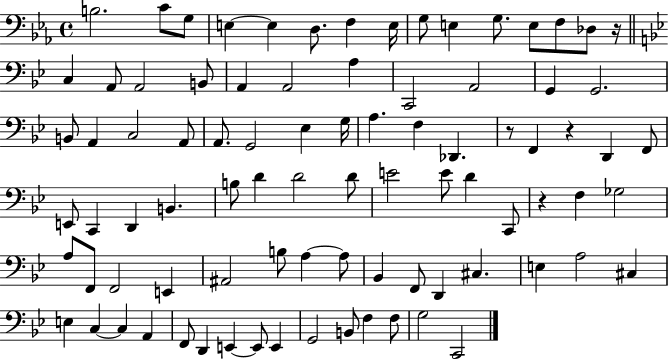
B3/h. C4/e G3/e E3/q E3/q D3/e. F3/q E3/s G3/e E3/q G3/e. E3/e F3/e Db3/e R/s C3/q A2/e A2/h B2/e A2/q A2/h A3/q C2/h A2/h G2/q G2/h. B2/e A2/q C3/h A2/e A2/e. G2/h Eb3/q G3/s A3/q. F3/q Db2/q. R/e F2/q R/q D2/q F2/e E2/e C2/q D2/q B2/q. B3/e D4/q D4/h D4/e E4/h E4/e D4/q C2/e R/q F3/q Gb3/h A3/e F2/e F2/h E2/q A#2/h B3/e A3/q A3/e Bb2/q F2/e D2/q C#3/q. E3/q A3/h C#3/q E3/q C3/q C3/q A2/q F2/e D2/q E2/q E2/e E2/q G2/h B2/e F3/q F3/e G3/h C2/h